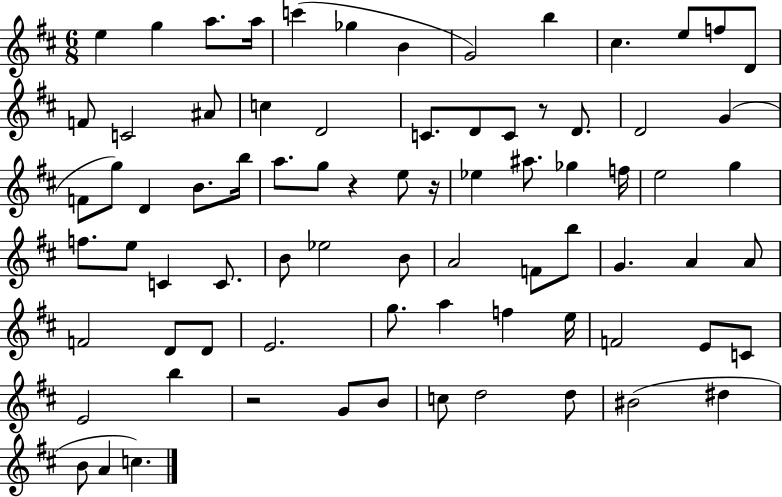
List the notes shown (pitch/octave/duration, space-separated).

E5/q G5/q A5/e. A5/s C6/q Gb5/q B4/q G4/h B5/q C#5/q. E5/e F5/e D4/e F4/e C4/h A#4/e C5/q D4/h C4/e. D4/e C4/e R/e D4/e. D4/h G4/q F4/e G5/e D4/q B4/e. B5/s A5/e. G5/e R/q E5/e R/s Eb5/q A#5/e. Gb5/q F5/s E5/h G5/q F5/e. E5/e C4/q C4/e. B4/e Eb5/h B4/e A4/h F4/e B5/e G4/q. A4/q A4/e F4/h D4/e D4/e E4/h. G5/e. A5/q F5/q E5/s F4/h E4/e C4/e E4/h B5/q R/h G4/e B4/e C5/e D5/h D5/e B#4/h D#5/q B4/e A4/q C5/q.